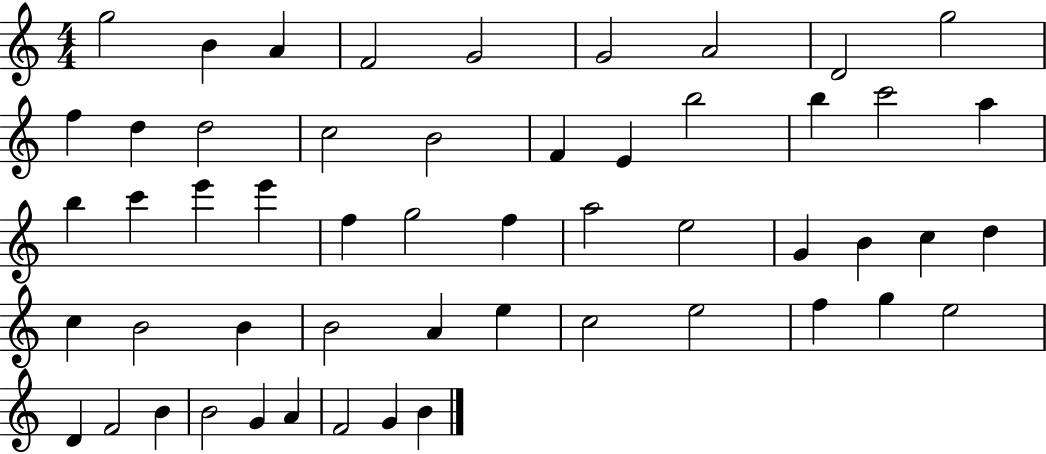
G5/h B4/q A4/q F4/h G4/h G4/h A4/h D4/h G5/h F5/q D5/q D5/h C5/h B4/h F4/q E4/q B5/h B5/q C6/h A5/q B5/q C6/q E6/q E6/q F5/q G5/h F5/q A5/h E5/h G4/q B4/q C5/q D5/q C5/q B4/h B4/q B4/h A4/q E5/q C5/h E5/h F5/q G5/q E5/h D4/q F4/h B4/q B4/h G4/q A4/q F4/h G4/q B4/q